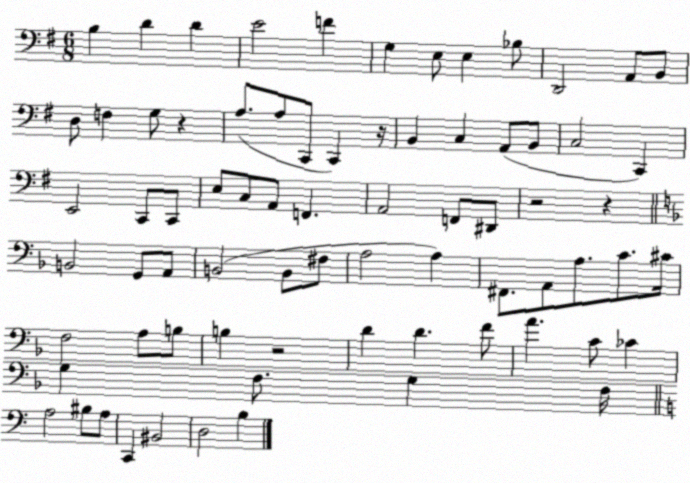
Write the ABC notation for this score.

X:1
T:
M:6/8
L:1/8
K:G clef=bass
B,2 D2 D2 | E4 =F2 | G,2 E, E,2 _B, | D,,4 A,, B,, |
D, =F,2 G, z2 | (A,3/2 A, C,, C,,2) z/2 | B,,2 C,2 (A,, B,, | C,4 C,,2) |
E,,4 C,, C,, | E, C, A,, =F,,3 | A,,4 =F,, ^D,, | z4 z2 ||
K:F clef=bass
=B,,4 G,, A,, | (=B,,4 =B,, ^F, | A,4 A,2) | ^F,,3/2 A,, A,3/2 C3/2 ^C/2 |
F,4 A, =B, | =B,2 z4 | D2 D3 F | A3 C _C2 |
G,2 F,3/2 G,2 F,/2 ||
K:C clef=bass
A,4 ^B, A, | C,,2 ^B,,4 | D,4 B,2 |]